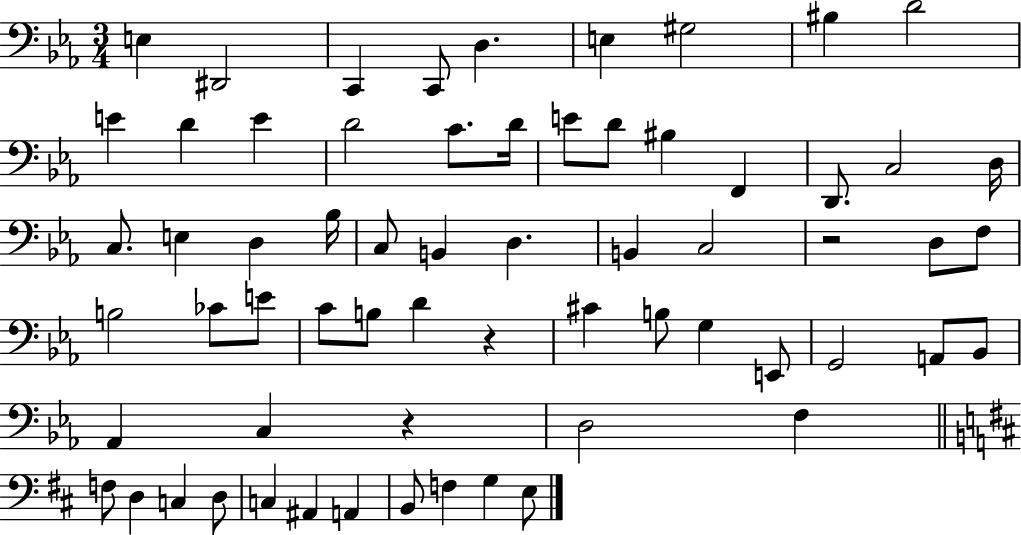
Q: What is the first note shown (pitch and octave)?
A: E3